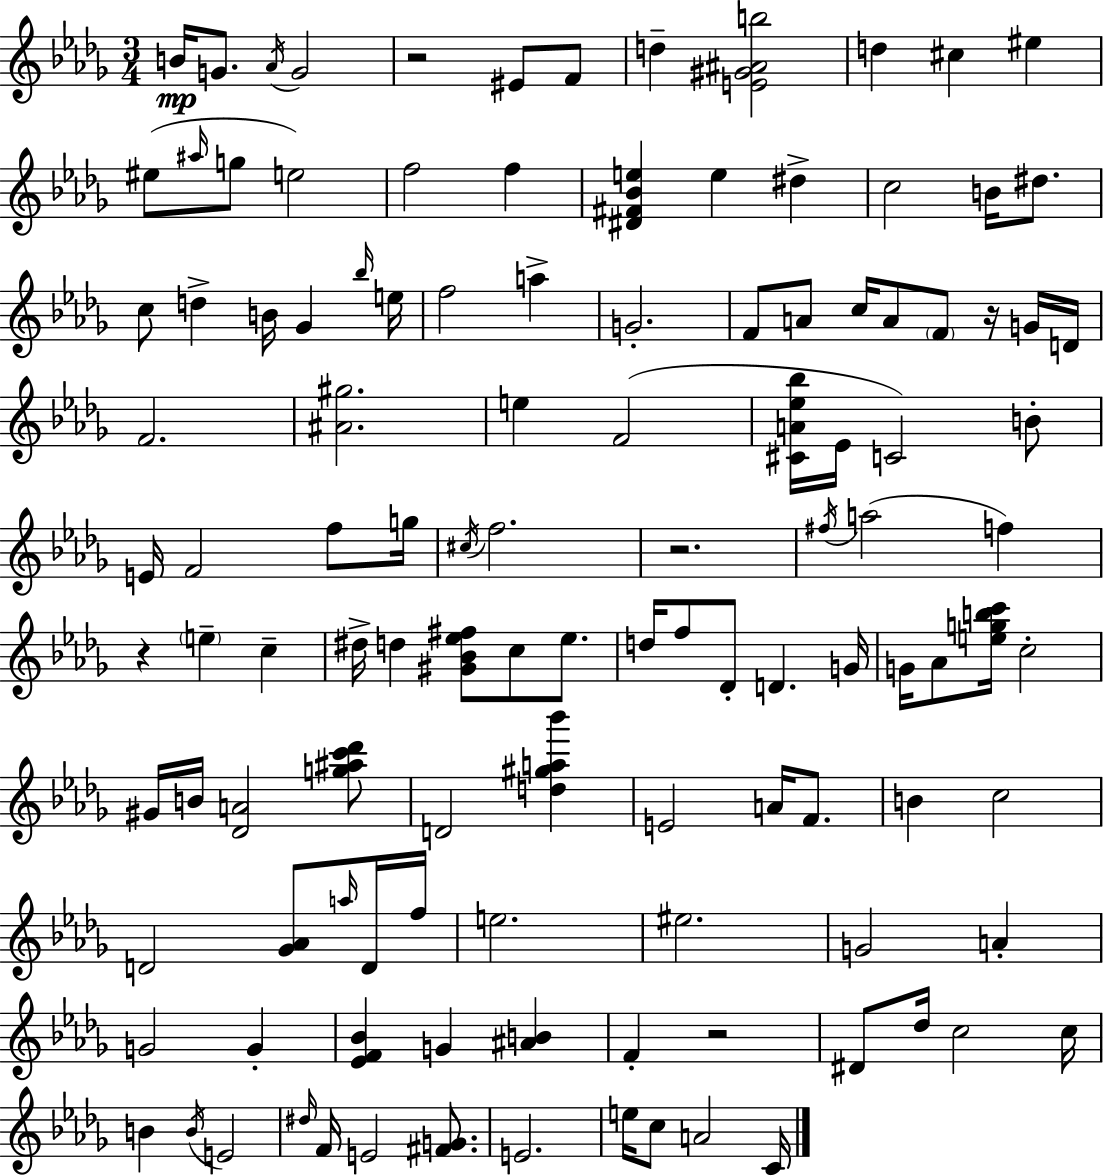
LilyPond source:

{
  \clef treble
  \numericTimeSignature
  \time 3/4
  \key bes \minor
  b'16\mp g'8. \acciaccatura { aes'16 } g'2 | r2 eis'8 f'8 | d''4-- <e' gis' ais' b''>2 | d''4 cis''4 eis''4 | \break eis''8( \grace { ais''16 } g''8 e''2) | f''2 f''4 | <dis' fis' bes' e''>4 e''4 dis''4-> | c''2 b'16 dis''8. | \break c''8 d''4-> b'16 ges'4 \grace { bes''16 } e''16 | f''2 a''4-> | g'2.-. | f'8 a'8 c''16 a'8 \parenthesize f'8 r16 g'16 d'16 | \break f'2. | <ais' gis''>2. | e''4 f'2( | <cis' a' ees'' bes''>16 ees'16 c'2) b'8-. | \break e'16 f'2 f''8 g''16 | \acciaccatura { cis''16 } f''2. | r2. | \acciaccatura { fis''16 }( a''2 f''4) | \break r4 \parenthesize e''4-- c''4-- | dis''16-> d''4 <gis' bes' ees'' fis''>8 c''8 ees''8. | d''16 f''8 des'8-. d'4. g'16 | g'16 aes'8 <e'' g'' b'' c'''>16 c''2-. | \break gis'16 b'16 <des' a'>2 <g'' ais'' c''' des'''>8 | d'2 <d'' gis'' a'' bes'''>4 | e'2 a'16 f'8. | b'4 c''2 | \break d'2 <ges' aes'>8 \grace { a''16 } d'16 f''16 | e''2. | eis''2. | g'2 a'4-. | \break g'2 g'4-. | <ees' f' bes'>4 g'4 <ais' b'>4 | f'4-. r2 | dis'8 des''16 c''2 c''16 | \break b'4 \acciaccatura { b'16 } e'2 | \grace { dis''16 } f'16 e'2 <fis' g'>8. | e'2. | e''16 c''8 a'2 c'16 | \break \bar "|."
}